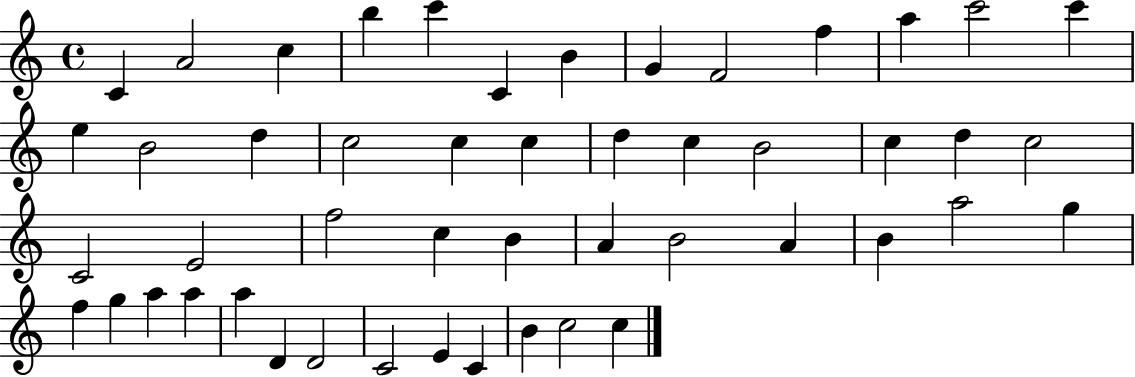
C4/q A4/h C5/q B5/q C6/q C4/q B4/q G4/q F4/h F5/q A5/q C6/h C6/q E5/q B4/h D5/q C5/h C5/q C5/q D5/q C5/q B4/h C5/q D5/q C5/h C4/h E4/h F5/h C5/q B4/q A4/q B4/h A4/q B4/q A5/h G5/q F5/q G5/q A5/q A5/q A5/q D4/q D4/h C4/h E4/q C4/q B4/q C5/h C5/q